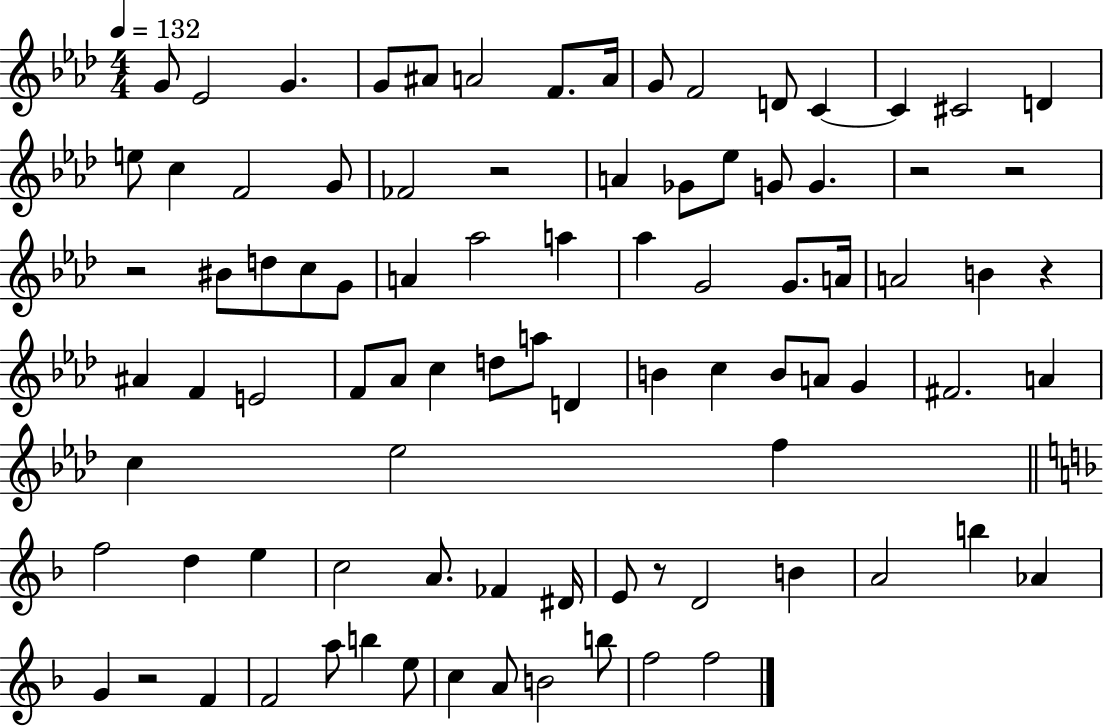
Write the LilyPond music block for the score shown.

{
  \clef treble
  \numericTimeSignature
  \time 4/4
  \key aes \major
  \tempo 4 = 132
  g'8 ees'2 g'4. | g'8 ais'8 a'2 f'8. a'16 | g'8 f'2 d'8 c'4~ | c'4 cis'2 d'4 | \break e''8 c''4 f'2 g'8 | fes'2 r2 | a'4 ges'8 ees''8 g'8 g'4. | r2 r2 | \break r2 bis'8 d''8 c''8 g'8 | a'4 aes''2 a''4 | aes''4 g'2 g'8. a'16 | a'2 b'4 r4 | \break ais'4 f'4 e'2 | f'8 aes'8 c''4 d''8 a''8 d'4 | b'4 c''4 b'8 a'8 g'4 | fis'2. a'4 | \break c''4 ees''2 f''4 | \bar "||" \break \key f \major f''2 d''4 e''4 | c''2 a'8. fes'4 dis'16 | e'8 r8 d'2 b'4 | a'2 b''4 aes'4 | \break g'4 r2 f'4 | f'2 a''8 b''4 e''8 | c''4 a'8 b'2 b''8 | f''2 f''2 | \break \bar "|."
}